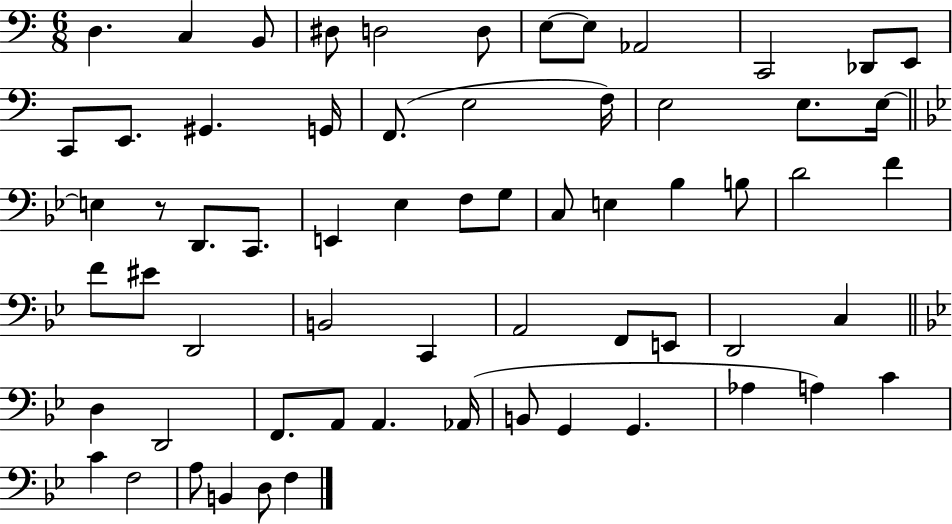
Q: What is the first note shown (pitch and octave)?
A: D3